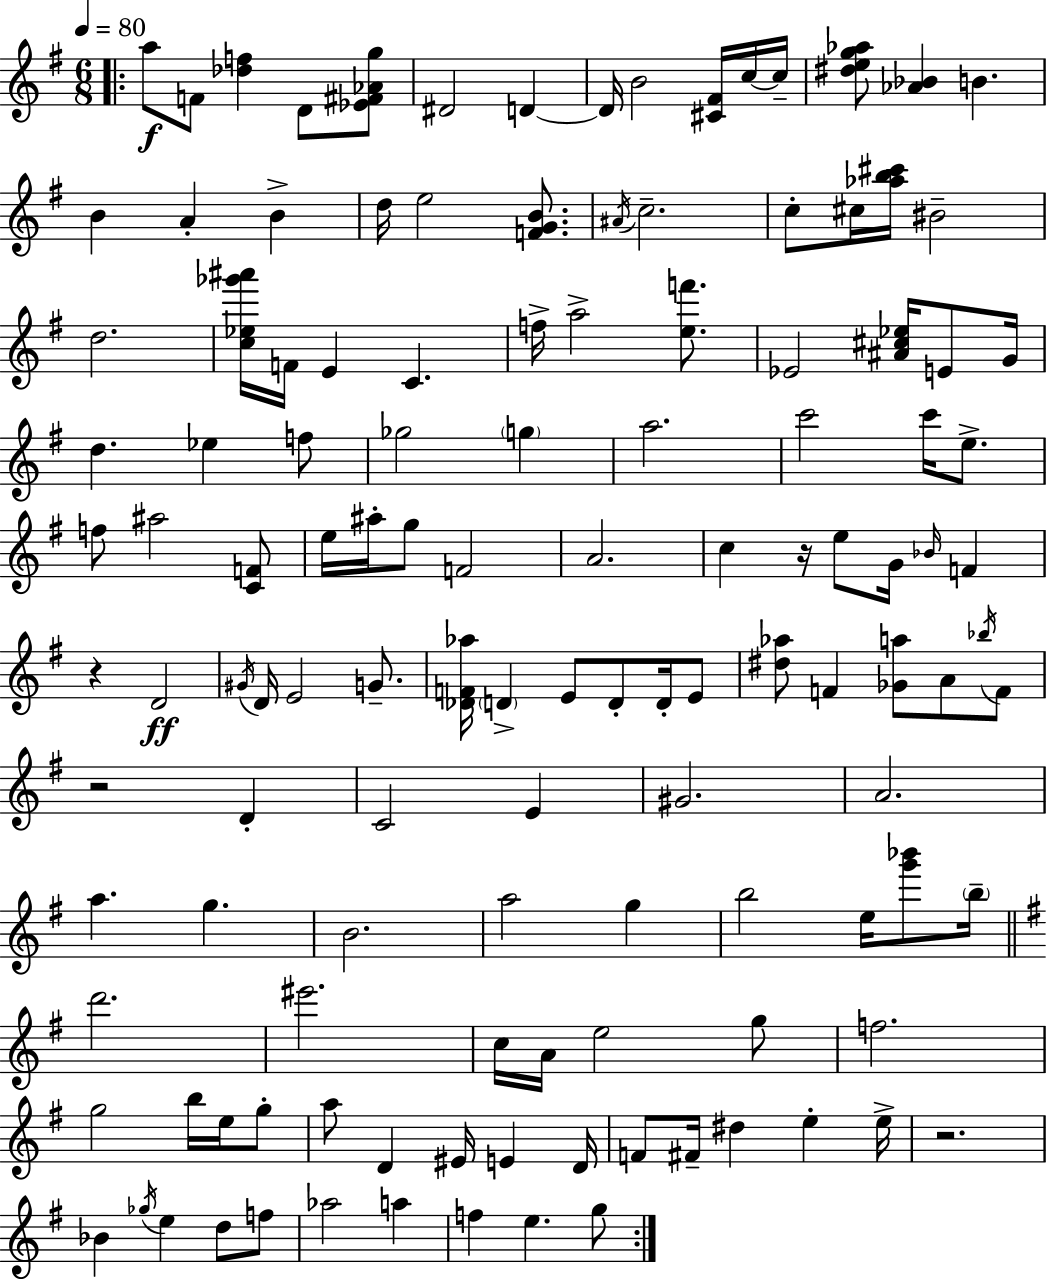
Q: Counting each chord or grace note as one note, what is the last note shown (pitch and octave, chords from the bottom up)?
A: G5